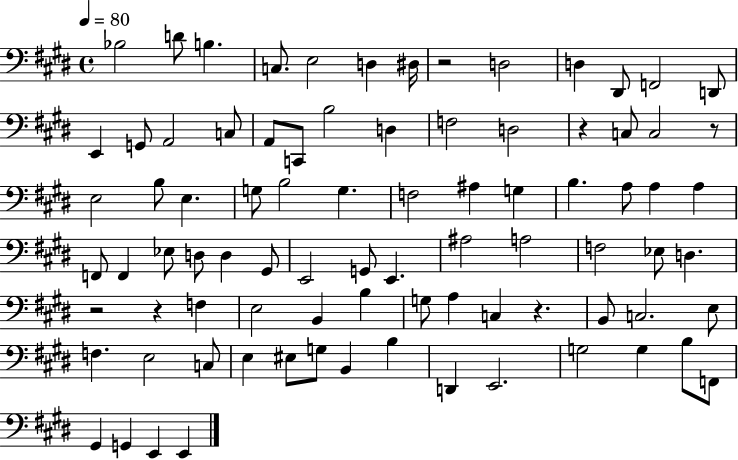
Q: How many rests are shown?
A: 6